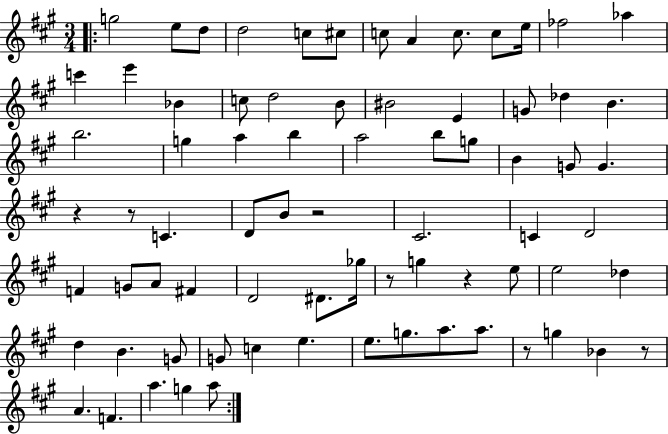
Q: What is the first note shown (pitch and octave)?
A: G5